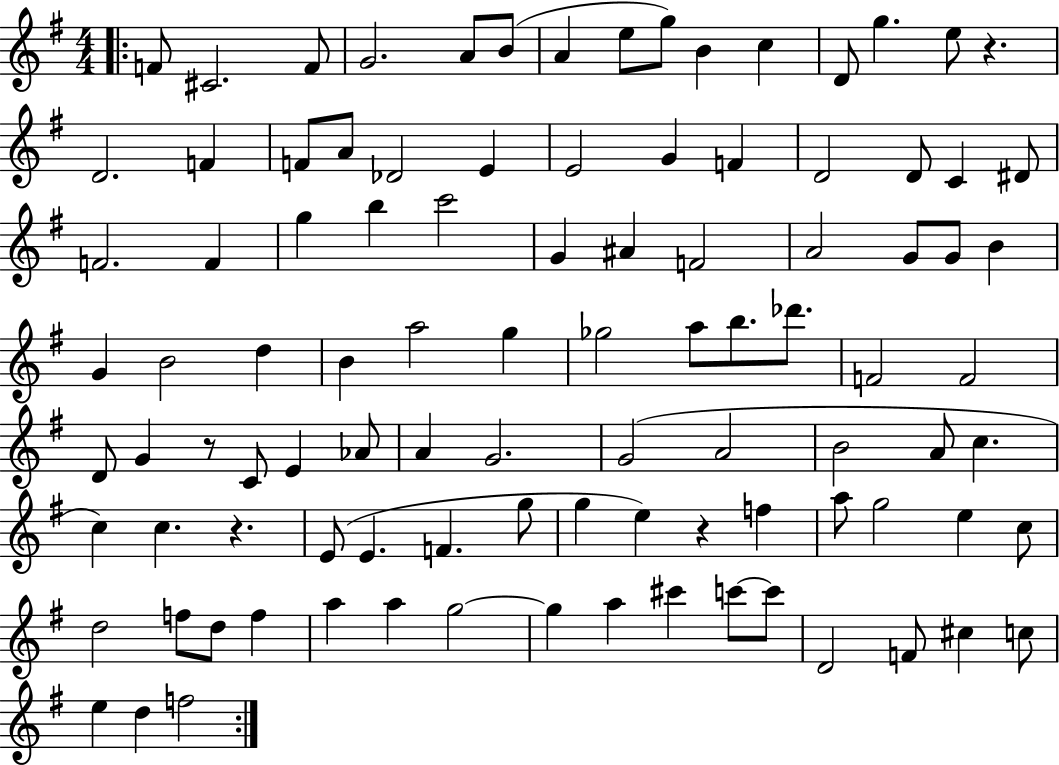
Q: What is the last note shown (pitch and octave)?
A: F5